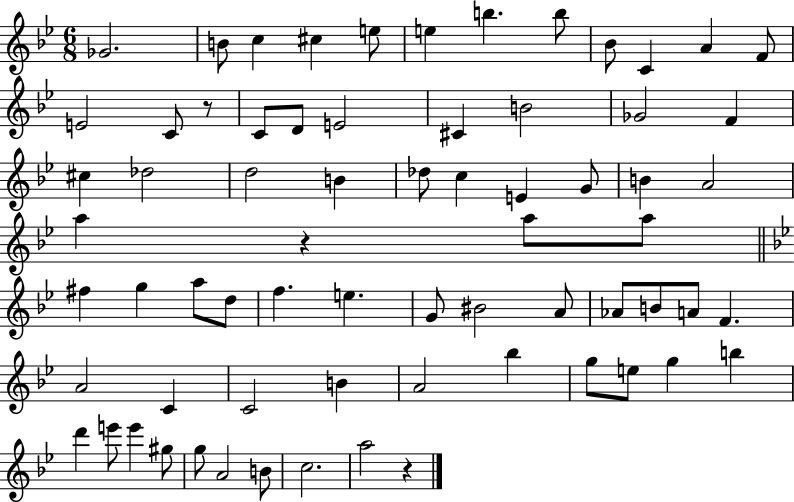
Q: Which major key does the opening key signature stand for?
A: Bb major